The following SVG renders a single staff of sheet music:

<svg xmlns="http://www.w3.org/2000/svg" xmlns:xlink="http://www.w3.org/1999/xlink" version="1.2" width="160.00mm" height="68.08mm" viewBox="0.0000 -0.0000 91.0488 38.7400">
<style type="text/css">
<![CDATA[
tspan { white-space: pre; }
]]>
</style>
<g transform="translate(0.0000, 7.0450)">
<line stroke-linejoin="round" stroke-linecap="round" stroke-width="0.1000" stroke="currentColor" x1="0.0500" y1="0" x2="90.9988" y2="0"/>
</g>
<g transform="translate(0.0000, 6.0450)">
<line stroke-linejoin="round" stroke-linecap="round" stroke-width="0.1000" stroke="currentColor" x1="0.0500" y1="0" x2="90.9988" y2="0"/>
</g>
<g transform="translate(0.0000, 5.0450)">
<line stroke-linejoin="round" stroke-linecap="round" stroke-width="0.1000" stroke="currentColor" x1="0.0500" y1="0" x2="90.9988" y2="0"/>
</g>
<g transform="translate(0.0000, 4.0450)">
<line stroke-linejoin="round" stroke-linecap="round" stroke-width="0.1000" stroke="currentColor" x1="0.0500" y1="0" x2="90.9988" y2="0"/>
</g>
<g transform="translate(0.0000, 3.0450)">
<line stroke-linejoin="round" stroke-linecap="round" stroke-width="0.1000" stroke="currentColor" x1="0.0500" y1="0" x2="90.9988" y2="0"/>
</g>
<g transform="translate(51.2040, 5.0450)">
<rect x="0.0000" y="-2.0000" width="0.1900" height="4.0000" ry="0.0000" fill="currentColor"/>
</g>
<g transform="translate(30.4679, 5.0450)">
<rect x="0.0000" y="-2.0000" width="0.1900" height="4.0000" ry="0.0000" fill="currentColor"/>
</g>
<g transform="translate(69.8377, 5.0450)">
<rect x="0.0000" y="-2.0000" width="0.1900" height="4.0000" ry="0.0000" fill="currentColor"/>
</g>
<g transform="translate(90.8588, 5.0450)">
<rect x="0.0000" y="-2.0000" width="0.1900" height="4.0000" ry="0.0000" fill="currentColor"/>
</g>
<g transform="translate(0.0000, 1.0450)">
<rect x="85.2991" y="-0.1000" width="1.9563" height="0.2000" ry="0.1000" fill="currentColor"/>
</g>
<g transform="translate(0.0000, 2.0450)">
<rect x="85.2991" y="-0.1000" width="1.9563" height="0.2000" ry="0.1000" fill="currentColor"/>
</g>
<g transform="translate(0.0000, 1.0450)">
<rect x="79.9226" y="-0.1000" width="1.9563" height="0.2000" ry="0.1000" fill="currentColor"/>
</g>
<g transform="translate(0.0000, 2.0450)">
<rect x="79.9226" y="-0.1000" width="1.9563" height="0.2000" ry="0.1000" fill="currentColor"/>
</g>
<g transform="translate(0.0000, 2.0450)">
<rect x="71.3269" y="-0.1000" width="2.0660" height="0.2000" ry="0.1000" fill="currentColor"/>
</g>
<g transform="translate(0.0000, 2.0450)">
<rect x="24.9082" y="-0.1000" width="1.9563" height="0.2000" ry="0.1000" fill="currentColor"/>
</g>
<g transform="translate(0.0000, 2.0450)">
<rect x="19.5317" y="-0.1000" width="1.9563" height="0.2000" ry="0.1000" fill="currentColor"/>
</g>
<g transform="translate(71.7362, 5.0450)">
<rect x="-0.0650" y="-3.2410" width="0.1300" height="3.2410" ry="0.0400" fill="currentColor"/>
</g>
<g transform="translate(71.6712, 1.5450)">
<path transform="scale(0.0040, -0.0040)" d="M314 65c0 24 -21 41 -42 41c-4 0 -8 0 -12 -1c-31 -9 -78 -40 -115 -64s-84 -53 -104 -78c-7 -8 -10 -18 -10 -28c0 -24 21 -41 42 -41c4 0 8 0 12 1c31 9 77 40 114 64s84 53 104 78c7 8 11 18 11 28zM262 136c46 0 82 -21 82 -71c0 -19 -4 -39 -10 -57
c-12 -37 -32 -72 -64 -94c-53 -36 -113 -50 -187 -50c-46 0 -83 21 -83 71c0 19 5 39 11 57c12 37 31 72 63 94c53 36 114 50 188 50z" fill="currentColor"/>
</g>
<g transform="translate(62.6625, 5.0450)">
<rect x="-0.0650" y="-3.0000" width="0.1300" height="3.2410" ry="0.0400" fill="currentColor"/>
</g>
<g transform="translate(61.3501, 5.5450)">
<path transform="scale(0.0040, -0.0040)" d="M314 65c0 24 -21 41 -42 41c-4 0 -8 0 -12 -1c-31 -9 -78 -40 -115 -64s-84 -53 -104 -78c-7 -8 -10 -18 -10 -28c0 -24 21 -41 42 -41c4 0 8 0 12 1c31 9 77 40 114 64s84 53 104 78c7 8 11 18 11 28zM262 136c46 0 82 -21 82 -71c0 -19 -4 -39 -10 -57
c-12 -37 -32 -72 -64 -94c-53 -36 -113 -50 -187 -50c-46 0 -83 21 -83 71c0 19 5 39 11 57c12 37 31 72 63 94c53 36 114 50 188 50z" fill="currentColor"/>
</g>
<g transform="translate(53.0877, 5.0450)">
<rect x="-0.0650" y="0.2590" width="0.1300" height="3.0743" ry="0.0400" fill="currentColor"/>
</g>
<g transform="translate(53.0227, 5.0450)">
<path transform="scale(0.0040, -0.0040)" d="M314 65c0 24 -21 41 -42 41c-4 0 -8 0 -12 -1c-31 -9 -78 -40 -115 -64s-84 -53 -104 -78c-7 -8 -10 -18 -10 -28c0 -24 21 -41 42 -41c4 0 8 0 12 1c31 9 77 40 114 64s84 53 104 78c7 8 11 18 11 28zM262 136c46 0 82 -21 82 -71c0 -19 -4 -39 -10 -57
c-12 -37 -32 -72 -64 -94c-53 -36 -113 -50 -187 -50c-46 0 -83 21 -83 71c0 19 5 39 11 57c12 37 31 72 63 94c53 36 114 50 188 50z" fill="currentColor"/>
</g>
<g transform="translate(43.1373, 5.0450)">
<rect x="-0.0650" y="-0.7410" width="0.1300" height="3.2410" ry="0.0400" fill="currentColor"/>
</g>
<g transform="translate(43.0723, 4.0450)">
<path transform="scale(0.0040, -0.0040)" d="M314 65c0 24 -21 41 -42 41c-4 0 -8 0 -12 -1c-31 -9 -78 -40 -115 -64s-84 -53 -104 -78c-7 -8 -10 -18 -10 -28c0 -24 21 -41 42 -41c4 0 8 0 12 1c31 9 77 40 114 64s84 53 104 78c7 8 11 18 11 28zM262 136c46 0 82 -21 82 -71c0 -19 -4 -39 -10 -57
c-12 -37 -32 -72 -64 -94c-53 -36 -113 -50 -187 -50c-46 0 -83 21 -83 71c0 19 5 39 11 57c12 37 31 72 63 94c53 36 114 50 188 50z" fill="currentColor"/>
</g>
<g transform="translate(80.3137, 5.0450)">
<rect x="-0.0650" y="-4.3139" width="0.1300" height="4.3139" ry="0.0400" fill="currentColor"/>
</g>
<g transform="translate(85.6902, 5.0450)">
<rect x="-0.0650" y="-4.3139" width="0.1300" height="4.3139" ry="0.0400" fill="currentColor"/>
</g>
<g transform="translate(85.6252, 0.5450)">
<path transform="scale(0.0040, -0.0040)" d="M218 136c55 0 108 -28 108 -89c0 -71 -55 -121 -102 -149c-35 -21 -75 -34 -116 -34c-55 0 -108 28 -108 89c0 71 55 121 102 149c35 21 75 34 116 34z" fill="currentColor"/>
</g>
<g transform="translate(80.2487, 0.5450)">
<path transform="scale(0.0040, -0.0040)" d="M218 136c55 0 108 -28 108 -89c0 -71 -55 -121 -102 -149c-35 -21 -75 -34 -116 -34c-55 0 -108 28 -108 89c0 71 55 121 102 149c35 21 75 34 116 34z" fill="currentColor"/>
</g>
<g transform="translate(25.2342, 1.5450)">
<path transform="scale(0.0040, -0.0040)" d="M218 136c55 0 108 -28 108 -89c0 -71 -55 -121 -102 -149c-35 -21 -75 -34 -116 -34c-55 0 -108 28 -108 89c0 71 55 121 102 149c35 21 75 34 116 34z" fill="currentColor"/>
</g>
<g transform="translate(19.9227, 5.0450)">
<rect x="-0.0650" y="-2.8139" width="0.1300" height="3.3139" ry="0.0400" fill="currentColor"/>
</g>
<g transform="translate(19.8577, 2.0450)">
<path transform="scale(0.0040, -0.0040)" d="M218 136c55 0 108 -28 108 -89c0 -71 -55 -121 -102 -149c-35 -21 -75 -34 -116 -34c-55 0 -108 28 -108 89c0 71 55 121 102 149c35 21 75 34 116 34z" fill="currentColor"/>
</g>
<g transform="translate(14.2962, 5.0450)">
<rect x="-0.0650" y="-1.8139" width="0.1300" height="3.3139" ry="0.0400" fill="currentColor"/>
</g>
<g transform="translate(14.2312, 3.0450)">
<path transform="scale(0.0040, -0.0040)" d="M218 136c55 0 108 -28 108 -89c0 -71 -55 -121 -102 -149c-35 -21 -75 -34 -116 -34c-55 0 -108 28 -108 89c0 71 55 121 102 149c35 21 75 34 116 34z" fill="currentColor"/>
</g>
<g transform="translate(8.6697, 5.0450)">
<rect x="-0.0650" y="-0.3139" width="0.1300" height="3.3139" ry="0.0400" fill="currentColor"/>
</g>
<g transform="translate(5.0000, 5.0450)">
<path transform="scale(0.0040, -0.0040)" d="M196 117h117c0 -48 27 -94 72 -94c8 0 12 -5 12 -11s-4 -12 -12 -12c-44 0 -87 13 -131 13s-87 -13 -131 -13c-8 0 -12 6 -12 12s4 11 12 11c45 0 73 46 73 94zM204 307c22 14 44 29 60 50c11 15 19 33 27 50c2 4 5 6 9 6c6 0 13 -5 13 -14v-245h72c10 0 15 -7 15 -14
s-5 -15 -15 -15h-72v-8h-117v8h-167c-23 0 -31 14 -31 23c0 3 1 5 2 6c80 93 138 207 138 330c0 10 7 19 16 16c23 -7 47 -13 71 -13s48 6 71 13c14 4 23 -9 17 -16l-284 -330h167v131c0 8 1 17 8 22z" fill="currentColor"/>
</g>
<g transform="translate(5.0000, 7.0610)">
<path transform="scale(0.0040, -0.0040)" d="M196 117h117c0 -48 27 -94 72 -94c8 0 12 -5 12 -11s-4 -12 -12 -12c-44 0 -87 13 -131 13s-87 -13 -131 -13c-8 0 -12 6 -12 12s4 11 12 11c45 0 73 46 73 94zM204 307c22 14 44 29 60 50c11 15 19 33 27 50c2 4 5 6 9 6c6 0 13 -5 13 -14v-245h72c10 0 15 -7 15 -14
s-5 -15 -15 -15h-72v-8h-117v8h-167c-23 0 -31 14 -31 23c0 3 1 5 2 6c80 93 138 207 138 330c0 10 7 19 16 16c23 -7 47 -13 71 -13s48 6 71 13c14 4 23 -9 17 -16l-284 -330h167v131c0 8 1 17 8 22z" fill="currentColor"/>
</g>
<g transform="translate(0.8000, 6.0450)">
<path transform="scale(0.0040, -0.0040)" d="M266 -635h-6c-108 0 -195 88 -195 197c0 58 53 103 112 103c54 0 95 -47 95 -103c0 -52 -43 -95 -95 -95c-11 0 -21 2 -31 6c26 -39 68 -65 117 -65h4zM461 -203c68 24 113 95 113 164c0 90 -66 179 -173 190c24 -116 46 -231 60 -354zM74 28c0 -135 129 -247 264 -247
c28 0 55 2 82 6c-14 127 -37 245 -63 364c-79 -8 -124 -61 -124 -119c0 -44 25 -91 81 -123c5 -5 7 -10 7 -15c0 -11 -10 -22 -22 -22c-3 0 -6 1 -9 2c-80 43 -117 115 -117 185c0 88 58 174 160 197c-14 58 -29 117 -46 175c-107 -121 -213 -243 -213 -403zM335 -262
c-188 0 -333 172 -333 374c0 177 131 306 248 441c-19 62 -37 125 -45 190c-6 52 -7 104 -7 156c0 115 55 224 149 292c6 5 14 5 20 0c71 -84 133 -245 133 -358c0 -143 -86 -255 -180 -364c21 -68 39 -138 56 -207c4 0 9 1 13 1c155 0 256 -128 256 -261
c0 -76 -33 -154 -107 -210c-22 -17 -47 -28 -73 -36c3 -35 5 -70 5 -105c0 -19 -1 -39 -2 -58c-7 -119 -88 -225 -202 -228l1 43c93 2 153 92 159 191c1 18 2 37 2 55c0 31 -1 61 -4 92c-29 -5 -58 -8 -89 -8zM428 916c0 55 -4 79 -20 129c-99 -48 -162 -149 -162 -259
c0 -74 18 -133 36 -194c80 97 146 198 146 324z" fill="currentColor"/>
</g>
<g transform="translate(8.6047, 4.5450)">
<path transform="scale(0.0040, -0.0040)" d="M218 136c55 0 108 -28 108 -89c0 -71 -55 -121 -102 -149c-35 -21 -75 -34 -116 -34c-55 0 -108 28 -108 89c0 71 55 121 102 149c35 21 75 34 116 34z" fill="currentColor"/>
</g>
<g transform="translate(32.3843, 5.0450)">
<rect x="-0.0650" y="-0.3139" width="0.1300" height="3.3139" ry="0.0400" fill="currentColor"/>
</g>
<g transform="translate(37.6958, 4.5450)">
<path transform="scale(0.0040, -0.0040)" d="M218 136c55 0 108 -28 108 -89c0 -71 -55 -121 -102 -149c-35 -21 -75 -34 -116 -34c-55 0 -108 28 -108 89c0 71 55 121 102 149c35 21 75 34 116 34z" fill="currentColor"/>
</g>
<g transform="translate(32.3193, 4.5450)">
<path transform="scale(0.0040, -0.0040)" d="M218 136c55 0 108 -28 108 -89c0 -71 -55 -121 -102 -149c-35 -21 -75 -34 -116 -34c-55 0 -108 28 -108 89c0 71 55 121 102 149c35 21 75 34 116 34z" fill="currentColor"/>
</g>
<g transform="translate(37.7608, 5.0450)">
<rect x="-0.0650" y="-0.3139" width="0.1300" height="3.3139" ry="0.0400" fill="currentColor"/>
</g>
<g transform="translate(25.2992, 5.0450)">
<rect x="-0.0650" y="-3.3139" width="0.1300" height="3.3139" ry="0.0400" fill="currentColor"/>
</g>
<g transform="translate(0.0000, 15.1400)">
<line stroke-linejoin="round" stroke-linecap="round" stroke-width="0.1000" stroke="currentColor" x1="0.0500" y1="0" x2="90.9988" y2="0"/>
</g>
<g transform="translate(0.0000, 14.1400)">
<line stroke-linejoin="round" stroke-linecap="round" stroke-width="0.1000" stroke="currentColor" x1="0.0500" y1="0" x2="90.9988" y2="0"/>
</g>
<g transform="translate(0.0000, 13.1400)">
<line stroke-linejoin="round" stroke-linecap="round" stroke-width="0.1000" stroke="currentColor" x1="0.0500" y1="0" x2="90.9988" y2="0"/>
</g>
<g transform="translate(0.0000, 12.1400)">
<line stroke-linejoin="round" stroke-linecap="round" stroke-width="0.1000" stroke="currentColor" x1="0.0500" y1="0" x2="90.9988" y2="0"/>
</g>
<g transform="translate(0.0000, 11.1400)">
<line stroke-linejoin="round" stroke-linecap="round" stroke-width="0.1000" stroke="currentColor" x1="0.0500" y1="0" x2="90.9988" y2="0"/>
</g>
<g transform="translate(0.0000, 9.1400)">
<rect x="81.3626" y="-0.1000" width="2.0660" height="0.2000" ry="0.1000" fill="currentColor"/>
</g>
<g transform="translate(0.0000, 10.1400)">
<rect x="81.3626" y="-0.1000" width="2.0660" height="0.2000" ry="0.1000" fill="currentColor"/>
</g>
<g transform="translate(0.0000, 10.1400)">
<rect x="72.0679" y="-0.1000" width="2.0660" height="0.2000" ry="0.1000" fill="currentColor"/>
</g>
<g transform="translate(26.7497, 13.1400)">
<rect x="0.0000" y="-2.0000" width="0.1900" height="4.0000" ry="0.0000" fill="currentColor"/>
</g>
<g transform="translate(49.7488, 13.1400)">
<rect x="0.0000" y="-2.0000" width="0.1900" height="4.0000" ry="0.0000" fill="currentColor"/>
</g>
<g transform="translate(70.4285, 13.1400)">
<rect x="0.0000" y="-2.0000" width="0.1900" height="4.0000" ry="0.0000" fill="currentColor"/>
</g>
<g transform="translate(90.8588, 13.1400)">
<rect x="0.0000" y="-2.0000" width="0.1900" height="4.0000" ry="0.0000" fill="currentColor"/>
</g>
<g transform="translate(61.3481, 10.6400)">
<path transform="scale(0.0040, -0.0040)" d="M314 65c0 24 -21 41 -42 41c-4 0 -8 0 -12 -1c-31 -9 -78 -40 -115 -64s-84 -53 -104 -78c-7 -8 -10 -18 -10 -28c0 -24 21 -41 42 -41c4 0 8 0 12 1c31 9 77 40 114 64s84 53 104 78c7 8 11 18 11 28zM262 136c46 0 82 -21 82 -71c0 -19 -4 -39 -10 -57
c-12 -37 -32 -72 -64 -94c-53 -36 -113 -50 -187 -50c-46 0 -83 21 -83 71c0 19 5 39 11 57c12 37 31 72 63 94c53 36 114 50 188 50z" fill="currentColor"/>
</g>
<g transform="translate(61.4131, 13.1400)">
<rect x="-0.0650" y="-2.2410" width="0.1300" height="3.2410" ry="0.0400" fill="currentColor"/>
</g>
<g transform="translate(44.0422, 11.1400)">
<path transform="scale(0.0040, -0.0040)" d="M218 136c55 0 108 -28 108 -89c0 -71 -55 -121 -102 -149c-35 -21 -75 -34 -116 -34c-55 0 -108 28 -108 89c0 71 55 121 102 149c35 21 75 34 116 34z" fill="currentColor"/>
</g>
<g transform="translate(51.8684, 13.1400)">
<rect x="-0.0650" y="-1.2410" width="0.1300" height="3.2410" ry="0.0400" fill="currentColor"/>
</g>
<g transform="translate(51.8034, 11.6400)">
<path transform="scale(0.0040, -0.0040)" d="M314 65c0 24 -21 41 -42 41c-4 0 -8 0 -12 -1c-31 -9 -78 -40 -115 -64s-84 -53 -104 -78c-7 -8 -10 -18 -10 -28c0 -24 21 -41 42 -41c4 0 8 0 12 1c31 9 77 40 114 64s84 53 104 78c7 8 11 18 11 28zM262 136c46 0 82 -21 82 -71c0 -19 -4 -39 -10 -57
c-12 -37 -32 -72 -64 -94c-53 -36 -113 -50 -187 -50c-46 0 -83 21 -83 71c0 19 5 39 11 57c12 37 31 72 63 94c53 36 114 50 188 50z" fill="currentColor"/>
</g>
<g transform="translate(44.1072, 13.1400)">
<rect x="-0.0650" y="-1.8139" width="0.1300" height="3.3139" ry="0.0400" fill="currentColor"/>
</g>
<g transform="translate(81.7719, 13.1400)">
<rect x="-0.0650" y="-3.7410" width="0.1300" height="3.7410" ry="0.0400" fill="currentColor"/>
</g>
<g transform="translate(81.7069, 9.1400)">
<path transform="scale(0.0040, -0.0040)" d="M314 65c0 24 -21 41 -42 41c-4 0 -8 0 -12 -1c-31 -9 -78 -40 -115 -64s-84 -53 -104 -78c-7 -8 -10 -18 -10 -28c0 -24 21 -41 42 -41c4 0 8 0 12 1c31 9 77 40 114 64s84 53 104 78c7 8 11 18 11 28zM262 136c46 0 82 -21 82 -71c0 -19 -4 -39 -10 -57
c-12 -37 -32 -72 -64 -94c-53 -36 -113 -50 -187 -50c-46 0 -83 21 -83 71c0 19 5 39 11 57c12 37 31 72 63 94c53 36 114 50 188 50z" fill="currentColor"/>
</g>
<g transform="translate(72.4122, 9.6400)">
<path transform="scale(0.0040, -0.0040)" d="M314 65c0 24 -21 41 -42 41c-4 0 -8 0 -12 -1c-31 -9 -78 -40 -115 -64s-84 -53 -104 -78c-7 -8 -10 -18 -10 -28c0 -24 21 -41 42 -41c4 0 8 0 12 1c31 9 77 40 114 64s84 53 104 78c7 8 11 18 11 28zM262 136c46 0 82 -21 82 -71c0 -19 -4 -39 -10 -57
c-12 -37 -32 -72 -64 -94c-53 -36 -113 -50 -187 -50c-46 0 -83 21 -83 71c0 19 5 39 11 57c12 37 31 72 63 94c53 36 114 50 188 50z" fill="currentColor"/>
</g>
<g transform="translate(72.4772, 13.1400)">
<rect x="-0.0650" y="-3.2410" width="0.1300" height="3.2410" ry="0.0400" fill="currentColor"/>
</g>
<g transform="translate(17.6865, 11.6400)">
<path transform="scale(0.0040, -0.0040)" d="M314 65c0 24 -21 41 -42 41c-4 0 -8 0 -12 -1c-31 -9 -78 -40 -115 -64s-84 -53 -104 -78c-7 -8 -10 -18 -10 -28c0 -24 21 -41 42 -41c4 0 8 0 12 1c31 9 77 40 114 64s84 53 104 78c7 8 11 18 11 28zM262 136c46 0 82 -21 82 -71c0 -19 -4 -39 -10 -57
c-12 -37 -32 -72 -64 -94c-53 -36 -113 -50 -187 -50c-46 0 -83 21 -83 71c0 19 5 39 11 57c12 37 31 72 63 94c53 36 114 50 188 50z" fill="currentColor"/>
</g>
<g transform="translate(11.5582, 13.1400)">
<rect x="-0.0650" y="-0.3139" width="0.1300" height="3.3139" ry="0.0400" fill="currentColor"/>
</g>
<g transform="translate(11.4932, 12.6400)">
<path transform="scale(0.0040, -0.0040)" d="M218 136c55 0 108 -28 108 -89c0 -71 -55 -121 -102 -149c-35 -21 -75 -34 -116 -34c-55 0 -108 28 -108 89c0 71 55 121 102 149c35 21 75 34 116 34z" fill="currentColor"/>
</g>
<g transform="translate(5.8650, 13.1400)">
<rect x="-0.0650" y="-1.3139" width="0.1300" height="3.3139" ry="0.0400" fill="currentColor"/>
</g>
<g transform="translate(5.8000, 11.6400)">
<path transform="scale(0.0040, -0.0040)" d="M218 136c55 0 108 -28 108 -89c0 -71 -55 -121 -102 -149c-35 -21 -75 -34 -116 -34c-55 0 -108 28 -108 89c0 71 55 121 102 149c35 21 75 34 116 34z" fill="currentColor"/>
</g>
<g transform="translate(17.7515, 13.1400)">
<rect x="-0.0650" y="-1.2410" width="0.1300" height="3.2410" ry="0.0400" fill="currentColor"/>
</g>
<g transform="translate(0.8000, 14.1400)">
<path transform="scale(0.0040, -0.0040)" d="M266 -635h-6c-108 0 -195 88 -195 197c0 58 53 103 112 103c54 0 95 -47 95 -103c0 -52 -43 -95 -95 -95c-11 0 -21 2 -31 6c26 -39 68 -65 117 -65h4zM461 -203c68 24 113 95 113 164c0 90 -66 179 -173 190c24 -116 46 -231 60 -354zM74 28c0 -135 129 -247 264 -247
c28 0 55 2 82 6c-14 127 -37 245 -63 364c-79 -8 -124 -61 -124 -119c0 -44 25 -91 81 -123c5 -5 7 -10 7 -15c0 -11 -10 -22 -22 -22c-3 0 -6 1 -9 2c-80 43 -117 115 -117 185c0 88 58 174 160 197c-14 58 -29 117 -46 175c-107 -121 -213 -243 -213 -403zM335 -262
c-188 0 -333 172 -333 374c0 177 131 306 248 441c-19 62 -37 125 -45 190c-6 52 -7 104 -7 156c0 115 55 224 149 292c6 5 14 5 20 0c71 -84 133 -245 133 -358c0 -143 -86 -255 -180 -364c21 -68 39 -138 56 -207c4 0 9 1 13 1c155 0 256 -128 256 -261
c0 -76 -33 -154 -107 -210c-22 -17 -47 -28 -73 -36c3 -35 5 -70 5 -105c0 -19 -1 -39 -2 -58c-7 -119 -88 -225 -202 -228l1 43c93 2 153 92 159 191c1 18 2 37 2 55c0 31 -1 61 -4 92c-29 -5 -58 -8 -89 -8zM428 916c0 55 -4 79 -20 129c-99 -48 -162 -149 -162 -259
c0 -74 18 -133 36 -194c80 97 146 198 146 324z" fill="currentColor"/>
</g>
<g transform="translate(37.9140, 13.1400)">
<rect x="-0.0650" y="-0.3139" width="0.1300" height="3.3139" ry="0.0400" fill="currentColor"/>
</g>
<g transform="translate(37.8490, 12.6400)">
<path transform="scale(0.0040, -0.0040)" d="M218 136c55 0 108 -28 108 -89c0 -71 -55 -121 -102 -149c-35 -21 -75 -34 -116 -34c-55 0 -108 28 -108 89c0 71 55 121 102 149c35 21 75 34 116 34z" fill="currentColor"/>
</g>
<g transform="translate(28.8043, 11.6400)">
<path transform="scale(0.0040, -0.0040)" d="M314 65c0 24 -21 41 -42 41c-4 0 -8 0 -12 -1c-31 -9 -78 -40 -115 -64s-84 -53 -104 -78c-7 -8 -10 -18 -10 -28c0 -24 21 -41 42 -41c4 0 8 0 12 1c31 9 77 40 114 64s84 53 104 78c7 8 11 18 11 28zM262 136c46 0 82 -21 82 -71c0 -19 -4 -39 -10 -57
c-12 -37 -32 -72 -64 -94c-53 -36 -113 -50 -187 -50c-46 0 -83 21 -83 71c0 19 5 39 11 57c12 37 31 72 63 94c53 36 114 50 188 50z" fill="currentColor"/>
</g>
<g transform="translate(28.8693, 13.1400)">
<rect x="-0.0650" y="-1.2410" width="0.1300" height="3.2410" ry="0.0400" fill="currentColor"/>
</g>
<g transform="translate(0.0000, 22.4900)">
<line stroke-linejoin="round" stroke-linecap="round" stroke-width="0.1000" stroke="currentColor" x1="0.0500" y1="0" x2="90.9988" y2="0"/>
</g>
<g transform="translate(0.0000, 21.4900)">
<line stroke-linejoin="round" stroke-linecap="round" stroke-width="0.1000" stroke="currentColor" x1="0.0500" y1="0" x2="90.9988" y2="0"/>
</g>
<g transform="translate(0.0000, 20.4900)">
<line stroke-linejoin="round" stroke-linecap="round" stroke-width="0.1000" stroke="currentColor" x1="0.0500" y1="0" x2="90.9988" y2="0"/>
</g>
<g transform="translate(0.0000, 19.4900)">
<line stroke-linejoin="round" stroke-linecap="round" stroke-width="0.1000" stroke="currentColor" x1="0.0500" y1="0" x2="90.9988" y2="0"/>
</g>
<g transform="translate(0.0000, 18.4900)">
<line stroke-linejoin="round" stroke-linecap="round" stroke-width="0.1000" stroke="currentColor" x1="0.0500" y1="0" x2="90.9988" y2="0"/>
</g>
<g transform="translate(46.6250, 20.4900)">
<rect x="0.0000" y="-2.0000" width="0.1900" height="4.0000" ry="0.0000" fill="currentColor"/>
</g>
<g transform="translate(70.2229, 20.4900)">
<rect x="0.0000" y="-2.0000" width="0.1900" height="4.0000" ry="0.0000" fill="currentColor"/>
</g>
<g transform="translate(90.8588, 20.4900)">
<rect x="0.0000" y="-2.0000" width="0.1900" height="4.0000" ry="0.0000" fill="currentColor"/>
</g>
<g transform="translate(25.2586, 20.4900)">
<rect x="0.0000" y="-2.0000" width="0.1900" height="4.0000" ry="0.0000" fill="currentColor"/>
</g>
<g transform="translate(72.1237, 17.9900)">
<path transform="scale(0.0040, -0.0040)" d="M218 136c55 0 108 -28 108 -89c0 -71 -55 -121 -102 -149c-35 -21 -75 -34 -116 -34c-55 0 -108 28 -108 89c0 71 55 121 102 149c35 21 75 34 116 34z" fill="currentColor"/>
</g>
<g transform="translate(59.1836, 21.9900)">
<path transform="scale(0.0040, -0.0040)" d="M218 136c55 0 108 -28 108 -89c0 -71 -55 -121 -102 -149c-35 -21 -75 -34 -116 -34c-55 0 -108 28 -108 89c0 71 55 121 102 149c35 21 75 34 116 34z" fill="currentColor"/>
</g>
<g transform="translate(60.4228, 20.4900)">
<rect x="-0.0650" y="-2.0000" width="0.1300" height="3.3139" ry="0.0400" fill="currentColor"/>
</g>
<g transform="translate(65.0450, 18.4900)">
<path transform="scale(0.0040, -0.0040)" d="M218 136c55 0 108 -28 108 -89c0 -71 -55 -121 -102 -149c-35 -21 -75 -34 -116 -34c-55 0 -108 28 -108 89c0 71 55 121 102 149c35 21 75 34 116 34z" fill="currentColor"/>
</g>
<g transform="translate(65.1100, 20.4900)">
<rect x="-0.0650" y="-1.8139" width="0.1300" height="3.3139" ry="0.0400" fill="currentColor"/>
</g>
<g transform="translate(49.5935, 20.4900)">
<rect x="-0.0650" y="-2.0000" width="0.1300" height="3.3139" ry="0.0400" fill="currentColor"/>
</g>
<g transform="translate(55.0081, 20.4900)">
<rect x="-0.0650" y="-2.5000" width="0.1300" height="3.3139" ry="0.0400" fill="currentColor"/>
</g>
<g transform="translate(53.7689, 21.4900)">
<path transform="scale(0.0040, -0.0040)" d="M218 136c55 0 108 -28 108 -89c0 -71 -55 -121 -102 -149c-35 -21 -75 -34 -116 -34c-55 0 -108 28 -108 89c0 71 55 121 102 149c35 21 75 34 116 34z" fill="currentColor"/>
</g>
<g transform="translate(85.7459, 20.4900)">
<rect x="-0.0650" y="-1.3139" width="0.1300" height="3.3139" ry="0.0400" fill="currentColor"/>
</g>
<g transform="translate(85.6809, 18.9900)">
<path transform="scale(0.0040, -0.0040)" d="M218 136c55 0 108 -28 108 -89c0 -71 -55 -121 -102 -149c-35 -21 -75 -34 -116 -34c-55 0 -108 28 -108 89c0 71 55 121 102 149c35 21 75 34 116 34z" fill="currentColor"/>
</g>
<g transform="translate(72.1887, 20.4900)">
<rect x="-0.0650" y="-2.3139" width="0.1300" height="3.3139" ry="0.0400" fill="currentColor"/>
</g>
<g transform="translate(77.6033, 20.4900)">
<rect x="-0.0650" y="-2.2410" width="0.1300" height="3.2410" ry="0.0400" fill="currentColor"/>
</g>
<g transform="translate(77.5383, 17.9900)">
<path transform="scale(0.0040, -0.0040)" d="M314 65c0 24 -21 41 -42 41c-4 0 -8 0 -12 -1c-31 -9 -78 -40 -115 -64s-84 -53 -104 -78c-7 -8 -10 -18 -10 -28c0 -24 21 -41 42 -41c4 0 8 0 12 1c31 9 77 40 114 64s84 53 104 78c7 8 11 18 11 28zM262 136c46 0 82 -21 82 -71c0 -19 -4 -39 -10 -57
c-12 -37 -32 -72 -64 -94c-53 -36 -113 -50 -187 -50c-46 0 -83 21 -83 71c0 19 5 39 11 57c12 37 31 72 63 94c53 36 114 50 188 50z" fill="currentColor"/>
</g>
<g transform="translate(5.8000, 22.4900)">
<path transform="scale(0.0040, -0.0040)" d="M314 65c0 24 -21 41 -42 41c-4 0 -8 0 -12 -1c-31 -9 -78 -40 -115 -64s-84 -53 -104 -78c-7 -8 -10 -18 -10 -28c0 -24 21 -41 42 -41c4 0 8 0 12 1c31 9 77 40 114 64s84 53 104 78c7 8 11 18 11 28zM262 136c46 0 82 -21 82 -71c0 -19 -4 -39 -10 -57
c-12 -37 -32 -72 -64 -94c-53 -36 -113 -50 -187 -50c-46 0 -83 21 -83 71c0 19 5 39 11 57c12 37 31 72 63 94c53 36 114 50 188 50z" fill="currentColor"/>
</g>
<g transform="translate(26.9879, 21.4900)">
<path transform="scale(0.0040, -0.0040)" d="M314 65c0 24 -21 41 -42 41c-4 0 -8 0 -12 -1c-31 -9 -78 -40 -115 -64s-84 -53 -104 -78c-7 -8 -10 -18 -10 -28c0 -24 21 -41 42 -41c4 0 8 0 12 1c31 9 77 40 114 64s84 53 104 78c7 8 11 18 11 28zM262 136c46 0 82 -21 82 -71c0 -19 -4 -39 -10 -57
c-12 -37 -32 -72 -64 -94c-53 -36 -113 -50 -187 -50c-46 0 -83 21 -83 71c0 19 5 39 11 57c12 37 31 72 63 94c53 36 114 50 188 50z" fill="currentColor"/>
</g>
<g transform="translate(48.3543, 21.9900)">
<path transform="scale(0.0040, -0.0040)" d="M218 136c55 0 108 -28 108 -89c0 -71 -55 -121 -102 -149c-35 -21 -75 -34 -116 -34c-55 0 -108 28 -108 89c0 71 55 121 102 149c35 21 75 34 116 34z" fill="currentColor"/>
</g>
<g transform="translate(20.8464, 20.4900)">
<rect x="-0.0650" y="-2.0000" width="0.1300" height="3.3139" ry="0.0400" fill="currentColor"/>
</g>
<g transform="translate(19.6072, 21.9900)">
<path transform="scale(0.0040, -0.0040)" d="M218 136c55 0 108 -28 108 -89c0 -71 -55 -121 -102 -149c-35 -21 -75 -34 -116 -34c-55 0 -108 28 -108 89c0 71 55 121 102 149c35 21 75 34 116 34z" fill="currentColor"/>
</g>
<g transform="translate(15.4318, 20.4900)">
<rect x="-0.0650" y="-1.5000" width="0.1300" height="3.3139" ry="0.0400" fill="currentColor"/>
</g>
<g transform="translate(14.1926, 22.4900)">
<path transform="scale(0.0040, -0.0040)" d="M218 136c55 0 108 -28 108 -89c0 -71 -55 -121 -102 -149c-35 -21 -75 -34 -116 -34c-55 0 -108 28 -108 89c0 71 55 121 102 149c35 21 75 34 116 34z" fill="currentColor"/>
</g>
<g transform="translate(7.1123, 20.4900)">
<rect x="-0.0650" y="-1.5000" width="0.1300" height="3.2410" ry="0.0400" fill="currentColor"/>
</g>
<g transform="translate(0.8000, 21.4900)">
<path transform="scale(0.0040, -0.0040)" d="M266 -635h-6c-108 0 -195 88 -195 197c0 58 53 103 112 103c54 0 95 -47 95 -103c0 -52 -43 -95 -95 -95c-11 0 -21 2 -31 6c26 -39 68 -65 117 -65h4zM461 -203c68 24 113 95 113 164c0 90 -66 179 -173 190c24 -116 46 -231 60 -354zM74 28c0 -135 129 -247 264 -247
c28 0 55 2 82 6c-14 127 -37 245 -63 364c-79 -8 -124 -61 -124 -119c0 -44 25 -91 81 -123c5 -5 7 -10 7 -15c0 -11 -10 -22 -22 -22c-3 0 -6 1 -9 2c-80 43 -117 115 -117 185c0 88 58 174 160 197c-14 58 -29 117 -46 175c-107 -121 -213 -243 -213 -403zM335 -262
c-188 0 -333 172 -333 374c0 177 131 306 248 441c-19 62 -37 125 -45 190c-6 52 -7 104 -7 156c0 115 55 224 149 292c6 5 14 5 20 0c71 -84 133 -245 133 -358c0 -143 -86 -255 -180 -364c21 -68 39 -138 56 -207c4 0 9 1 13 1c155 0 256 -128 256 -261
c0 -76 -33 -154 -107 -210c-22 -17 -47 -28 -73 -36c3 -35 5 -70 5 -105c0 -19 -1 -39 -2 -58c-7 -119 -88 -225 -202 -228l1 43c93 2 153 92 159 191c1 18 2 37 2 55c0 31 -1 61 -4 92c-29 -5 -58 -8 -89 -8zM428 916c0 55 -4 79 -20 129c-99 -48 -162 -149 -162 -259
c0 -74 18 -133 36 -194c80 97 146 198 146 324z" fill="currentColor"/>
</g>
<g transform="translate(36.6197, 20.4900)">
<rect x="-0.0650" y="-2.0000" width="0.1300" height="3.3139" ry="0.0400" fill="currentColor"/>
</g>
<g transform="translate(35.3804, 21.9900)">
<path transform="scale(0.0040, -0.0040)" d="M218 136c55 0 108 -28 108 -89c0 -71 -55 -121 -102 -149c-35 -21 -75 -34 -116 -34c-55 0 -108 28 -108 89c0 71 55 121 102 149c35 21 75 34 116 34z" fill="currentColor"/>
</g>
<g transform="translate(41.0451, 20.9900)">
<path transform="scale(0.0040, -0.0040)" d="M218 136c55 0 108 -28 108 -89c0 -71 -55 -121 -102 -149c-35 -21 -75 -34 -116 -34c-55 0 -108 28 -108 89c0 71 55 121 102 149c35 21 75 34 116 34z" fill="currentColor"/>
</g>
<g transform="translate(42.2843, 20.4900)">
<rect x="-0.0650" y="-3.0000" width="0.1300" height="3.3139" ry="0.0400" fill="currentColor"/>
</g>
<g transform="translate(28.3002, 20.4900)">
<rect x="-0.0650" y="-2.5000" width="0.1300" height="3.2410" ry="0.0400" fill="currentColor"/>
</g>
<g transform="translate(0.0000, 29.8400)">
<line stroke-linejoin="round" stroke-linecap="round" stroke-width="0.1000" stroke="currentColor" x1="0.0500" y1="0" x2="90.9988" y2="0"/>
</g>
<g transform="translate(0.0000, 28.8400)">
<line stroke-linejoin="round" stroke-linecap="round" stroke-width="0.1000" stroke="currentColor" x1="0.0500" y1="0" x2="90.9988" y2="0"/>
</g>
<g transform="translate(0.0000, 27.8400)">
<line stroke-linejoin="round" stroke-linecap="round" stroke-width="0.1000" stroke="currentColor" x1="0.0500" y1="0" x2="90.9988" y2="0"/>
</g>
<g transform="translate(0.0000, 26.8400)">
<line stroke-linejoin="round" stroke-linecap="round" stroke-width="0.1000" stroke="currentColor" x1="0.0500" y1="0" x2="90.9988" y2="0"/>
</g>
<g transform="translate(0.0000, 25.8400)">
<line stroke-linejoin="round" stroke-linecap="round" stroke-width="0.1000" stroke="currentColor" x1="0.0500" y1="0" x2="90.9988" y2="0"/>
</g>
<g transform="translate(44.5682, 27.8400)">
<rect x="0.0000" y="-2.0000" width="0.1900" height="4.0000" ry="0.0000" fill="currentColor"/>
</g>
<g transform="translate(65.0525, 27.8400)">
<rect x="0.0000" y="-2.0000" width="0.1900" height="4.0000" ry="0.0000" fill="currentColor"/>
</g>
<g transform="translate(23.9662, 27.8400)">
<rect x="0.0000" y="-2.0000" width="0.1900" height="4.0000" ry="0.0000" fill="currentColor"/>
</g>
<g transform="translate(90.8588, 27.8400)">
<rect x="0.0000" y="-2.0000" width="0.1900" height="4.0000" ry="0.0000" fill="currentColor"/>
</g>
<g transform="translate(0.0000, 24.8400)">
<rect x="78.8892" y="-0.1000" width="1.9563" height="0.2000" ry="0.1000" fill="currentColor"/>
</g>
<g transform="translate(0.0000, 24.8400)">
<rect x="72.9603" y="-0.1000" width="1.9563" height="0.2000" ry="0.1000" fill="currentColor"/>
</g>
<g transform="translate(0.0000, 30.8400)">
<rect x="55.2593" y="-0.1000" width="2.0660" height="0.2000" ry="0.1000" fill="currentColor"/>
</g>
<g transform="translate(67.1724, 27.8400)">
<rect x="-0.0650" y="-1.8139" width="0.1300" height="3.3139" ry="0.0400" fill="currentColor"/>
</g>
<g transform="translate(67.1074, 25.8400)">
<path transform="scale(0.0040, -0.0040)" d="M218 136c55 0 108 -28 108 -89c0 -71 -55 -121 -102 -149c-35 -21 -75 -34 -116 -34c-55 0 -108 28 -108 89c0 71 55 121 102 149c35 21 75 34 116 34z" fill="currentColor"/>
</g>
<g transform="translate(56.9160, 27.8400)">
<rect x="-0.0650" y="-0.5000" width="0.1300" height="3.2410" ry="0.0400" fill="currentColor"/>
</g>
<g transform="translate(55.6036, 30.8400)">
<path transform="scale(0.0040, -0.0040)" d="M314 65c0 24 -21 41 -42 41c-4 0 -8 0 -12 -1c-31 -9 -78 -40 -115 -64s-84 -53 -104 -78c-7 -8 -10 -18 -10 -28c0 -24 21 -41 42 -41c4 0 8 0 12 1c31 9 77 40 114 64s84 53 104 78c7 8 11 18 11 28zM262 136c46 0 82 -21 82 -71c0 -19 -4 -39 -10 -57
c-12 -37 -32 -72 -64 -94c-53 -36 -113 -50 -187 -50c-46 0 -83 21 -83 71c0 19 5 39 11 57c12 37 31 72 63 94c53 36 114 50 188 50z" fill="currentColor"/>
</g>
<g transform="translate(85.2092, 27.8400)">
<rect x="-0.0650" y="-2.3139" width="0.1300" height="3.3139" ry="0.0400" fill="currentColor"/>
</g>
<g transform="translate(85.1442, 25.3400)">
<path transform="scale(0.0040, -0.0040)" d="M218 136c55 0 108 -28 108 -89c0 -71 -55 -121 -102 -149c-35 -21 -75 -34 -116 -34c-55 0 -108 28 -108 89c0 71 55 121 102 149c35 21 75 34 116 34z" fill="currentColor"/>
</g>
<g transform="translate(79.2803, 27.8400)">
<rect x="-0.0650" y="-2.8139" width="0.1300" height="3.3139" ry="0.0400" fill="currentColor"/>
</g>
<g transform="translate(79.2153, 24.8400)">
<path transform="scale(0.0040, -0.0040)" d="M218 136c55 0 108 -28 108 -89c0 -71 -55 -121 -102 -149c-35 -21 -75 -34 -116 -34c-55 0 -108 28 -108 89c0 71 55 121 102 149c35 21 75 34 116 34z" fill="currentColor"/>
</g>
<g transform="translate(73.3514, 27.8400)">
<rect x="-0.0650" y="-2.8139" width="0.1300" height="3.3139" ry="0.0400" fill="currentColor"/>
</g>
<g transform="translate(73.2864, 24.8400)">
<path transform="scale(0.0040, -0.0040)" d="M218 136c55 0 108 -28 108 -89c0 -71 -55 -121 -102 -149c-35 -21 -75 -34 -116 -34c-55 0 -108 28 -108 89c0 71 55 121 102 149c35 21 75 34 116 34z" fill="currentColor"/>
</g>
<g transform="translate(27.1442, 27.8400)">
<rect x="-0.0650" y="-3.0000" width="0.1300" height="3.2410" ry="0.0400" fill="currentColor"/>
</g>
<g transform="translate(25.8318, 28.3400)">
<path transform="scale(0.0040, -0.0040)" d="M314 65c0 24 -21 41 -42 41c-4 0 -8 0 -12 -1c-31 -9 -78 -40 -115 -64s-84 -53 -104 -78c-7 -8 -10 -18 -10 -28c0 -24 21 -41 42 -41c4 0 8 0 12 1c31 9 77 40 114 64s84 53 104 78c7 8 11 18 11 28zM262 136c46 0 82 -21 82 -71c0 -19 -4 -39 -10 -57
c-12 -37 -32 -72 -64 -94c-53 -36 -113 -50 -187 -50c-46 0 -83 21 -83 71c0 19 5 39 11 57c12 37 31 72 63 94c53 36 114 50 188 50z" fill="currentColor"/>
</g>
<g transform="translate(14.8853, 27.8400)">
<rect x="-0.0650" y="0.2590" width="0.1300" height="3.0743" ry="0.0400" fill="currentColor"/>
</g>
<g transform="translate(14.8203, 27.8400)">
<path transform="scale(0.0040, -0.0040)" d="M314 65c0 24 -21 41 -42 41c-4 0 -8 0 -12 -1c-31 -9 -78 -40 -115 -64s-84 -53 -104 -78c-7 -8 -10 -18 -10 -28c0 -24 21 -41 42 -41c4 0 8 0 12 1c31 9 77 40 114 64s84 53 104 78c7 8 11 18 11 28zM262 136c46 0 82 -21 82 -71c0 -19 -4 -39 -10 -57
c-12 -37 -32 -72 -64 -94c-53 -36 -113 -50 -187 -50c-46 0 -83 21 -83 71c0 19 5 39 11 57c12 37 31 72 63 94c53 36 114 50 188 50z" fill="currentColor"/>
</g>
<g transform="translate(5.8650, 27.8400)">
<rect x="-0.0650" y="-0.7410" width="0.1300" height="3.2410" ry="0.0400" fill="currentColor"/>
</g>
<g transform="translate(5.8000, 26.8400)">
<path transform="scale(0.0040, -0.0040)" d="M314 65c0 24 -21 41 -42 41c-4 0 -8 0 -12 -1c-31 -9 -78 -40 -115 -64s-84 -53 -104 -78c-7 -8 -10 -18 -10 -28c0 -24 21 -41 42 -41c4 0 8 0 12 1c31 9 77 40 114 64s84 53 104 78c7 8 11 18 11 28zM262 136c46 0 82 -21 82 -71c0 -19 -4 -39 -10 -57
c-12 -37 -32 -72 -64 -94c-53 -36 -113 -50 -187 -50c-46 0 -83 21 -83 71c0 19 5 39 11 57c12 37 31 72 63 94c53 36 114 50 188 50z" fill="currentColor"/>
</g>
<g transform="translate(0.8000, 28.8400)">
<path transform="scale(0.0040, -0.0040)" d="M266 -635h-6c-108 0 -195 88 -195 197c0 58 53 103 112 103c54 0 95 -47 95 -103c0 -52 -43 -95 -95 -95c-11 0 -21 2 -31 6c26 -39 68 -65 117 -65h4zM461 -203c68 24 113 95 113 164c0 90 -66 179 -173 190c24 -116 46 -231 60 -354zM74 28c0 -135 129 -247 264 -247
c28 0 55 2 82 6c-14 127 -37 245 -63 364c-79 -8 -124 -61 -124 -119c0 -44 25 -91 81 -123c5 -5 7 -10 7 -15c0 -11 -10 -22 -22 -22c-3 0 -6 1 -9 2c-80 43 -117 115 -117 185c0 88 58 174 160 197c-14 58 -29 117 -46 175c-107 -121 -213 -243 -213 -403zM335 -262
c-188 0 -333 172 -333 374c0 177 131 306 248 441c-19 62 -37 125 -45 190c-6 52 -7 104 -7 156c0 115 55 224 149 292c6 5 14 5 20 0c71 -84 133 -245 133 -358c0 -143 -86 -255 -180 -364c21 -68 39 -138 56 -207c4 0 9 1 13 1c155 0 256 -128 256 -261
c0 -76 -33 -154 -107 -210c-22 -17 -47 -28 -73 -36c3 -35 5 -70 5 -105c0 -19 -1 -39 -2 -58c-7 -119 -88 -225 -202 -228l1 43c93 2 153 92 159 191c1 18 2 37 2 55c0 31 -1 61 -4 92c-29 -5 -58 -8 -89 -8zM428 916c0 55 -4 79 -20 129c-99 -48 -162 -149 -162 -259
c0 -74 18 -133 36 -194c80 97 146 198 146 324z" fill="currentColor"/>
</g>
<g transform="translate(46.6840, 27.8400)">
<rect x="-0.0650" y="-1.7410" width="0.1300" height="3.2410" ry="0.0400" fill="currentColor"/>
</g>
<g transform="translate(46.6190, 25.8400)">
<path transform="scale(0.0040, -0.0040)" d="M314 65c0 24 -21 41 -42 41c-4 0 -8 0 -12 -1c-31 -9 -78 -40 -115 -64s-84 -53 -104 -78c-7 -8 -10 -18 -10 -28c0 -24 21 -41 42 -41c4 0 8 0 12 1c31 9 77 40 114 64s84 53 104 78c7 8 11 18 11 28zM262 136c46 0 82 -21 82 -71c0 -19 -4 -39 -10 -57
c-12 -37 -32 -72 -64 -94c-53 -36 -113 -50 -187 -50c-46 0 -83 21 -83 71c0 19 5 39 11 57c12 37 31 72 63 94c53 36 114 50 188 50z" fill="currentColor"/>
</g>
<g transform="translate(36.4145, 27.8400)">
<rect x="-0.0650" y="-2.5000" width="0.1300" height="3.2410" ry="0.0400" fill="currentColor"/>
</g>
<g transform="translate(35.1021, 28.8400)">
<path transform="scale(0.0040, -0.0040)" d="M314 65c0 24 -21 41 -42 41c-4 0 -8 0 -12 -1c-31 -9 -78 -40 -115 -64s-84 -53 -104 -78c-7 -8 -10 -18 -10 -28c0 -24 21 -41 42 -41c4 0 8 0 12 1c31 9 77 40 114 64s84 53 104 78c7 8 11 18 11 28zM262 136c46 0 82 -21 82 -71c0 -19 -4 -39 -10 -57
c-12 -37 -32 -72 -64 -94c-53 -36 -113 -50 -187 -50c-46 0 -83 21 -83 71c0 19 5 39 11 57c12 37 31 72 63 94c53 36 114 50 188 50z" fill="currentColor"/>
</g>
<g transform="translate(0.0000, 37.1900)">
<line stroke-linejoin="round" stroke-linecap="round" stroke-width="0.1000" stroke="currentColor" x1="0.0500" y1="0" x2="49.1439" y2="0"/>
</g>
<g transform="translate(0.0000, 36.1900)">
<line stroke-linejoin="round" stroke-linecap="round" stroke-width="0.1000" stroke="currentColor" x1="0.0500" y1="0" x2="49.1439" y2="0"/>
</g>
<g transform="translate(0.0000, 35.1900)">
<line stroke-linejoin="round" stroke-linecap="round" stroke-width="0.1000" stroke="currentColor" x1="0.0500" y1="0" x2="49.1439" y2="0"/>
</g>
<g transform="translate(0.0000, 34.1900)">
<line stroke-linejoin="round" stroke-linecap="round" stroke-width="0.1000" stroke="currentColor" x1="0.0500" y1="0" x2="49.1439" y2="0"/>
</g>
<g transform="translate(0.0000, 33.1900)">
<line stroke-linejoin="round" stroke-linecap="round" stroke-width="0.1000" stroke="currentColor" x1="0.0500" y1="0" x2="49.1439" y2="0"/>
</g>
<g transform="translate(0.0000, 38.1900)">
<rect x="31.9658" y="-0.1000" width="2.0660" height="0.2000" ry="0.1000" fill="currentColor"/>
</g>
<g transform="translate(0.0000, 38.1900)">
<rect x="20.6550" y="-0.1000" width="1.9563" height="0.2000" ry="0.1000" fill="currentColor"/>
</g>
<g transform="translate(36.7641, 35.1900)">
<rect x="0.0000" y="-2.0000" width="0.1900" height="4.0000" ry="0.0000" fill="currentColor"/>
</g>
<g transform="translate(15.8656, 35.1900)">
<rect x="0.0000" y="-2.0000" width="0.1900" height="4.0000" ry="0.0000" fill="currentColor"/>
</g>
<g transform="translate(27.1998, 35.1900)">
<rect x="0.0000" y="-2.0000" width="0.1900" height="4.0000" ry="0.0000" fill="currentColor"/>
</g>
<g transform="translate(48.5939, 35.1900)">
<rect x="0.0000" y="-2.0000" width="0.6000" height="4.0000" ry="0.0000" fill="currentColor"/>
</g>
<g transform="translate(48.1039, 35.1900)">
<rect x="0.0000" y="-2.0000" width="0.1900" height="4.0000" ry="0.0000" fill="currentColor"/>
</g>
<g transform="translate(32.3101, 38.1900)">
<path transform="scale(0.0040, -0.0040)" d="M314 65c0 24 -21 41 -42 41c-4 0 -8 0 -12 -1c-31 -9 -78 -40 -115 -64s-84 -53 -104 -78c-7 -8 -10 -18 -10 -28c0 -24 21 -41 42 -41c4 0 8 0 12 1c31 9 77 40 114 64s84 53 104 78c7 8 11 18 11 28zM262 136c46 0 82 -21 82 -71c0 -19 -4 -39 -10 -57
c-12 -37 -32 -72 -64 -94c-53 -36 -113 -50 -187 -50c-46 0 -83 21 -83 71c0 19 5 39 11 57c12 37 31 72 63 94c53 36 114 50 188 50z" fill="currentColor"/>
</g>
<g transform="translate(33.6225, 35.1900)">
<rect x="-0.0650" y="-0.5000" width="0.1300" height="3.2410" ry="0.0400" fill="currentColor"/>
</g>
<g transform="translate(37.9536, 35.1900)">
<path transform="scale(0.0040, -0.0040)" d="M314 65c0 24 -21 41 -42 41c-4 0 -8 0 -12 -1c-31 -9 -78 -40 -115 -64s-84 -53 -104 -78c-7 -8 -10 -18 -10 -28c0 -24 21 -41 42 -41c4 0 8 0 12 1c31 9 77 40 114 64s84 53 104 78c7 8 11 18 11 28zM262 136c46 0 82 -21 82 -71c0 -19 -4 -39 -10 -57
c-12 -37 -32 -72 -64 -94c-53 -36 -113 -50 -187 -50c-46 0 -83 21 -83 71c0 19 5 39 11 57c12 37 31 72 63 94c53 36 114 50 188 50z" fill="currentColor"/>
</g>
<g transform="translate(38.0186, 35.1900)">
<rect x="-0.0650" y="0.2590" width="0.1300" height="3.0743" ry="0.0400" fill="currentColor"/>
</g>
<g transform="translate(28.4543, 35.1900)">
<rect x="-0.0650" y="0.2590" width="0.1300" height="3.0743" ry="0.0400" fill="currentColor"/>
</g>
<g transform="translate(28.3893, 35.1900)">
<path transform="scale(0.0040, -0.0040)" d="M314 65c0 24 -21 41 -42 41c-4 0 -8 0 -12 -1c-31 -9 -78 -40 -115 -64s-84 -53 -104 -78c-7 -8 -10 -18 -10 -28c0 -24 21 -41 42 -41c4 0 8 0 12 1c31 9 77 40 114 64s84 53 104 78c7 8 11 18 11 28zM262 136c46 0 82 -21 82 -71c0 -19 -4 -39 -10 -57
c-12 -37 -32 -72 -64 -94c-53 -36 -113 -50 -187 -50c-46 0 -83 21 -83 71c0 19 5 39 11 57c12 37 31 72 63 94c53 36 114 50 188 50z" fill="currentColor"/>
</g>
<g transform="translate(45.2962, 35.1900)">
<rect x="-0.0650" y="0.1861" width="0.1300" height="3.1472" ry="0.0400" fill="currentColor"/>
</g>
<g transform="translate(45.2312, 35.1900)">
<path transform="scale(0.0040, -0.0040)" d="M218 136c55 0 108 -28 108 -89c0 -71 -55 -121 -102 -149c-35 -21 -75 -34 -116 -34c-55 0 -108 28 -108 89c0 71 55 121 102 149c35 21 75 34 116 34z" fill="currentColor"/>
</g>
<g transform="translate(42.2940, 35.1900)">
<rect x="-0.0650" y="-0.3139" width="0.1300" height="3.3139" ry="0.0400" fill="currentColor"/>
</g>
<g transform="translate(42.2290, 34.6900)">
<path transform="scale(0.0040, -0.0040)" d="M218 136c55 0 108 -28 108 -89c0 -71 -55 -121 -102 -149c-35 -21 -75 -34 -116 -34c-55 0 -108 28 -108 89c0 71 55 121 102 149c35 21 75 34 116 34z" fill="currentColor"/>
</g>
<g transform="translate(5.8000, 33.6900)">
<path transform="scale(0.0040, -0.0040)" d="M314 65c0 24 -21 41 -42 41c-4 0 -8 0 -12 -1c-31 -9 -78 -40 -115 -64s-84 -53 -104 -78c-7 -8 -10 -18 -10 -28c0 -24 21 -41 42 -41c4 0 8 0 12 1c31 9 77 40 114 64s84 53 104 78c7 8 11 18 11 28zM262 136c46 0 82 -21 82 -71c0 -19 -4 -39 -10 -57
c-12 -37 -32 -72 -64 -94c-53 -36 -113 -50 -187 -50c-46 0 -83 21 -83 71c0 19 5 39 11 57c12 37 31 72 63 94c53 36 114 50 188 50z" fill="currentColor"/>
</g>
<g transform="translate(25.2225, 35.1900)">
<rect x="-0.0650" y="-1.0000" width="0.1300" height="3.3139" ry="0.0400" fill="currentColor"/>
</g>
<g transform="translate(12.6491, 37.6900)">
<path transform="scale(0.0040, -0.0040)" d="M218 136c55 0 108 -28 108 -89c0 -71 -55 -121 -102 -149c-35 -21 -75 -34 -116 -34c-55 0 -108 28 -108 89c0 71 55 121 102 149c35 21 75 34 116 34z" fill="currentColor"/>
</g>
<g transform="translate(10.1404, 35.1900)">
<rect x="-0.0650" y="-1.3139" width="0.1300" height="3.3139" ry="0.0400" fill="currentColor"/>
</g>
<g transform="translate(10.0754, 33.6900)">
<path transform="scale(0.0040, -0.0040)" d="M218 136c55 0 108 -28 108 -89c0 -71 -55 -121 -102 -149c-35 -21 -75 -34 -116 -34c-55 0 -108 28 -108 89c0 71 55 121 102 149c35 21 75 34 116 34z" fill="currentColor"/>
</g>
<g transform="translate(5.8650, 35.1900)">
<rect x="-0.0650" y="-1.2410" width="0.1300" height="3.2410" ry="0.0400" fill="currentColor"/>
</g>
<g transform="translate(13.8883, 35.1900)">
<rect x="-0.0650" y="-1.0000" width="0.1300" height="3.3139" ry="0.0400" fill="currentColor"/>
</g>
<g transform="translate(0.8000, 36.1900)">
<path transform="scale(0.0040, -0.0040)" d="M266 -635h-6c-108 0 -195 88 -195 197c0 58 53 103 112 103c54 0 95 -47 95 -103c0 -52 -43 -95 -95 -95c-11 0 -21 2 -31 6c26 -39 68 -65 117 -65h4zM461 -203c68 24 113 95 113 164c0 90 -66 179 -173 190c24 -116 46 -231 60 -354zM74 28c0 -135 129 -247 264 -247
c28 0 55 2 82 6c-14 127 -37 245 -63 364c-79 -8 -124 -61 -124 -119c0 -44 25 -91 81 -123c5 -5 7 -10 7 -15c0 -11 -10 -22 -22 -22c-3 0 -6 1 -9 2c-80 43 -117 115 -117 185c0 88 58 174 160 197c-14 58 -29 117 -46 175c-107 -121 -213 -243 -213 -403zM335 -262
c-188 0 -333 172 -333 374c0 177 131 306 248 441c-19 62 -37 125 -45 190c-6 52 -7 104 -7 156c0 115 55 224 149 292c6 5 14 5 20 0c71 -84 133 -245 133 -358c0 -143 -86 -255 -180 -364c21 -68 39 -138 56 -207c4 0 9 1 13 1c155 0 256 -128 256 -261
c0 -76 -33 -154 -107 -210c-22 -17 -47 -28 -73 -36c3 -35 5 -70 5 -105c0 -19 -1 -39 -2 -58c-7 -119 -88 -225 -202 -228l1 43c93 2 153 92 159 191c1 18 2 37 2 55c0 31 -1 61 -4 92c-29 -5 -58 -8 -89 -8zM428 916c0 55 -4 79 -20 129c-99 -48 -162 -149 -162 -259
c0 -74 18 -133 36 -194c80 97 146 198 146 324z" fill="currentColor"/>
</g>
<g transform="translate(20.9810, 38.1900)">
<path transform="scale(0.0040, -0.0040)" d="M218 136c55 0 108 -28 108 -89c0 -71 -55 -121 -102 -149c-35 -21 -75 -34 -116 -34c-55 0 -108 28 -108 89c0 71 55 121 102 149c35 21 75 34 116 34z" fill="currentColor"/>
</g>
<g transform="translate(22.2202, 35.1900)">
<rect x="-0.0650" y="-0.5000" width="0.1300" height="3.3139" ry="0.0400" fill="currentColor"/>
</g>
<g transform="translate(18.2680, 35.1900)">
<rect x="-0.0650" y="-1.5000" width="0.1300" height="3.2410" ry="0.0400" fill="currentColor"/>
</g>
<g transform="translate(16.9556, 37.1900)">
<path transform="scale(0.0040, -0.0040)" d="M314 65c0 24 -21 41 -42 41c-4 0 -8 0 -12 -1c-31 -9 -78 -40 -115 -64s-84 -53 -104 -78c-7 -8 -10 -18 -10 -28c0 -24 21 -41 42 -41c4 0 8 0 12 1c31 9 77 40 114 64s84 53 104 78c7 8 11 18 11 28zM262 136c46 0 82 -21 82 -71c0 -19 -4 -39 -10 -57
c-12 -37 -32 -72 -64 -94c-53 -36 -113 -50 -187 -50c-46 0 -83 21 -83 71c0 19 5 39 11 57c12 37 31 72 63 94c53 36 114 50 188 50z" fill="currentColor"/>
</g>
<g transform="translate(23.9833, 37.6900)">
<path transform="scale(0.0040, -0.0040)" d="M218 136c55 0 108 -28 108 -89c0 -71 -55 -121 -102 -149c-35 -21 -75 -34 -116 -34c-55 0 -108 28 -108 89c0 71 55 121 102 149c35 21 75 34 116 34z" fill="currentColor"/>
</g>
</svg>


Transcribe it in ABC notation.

X:1
T:
M:4/4
L:1/8
K:C
c2 f2 a2 b2 | c2 c2 d4 | B4 A4 | b4 d'2 d'2 |
e2 c2 e4 | e4 c2 f2 | e4 g4 | b4 c'4 |
E4 E2 F2 | G4 F2 A2 | F2 G2 F2 f2 | g2 g4 e2 |
d4 B4 | A4 G4 | f4 C4 | f2 a2 a2 g2 |
e4 e2 D2 | E4 C2 D2 | B4 C4 | B4 c2 B2 |]